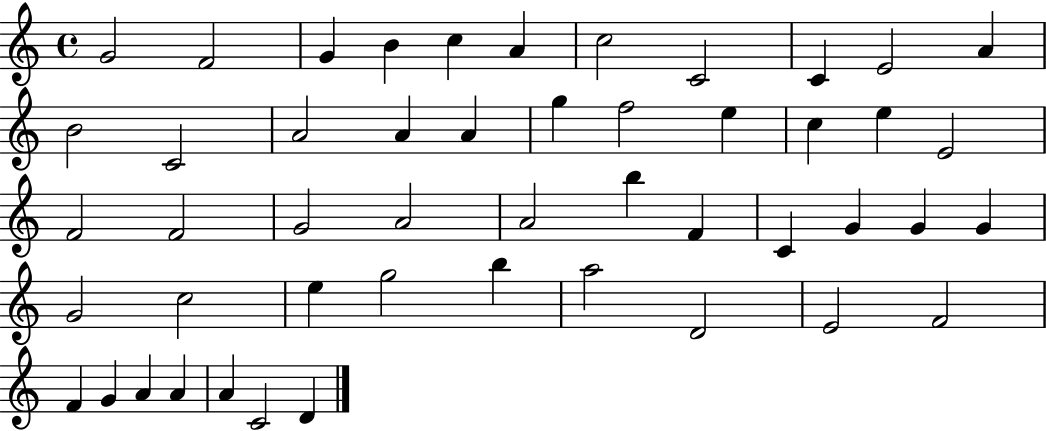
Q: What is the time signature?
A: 4/4